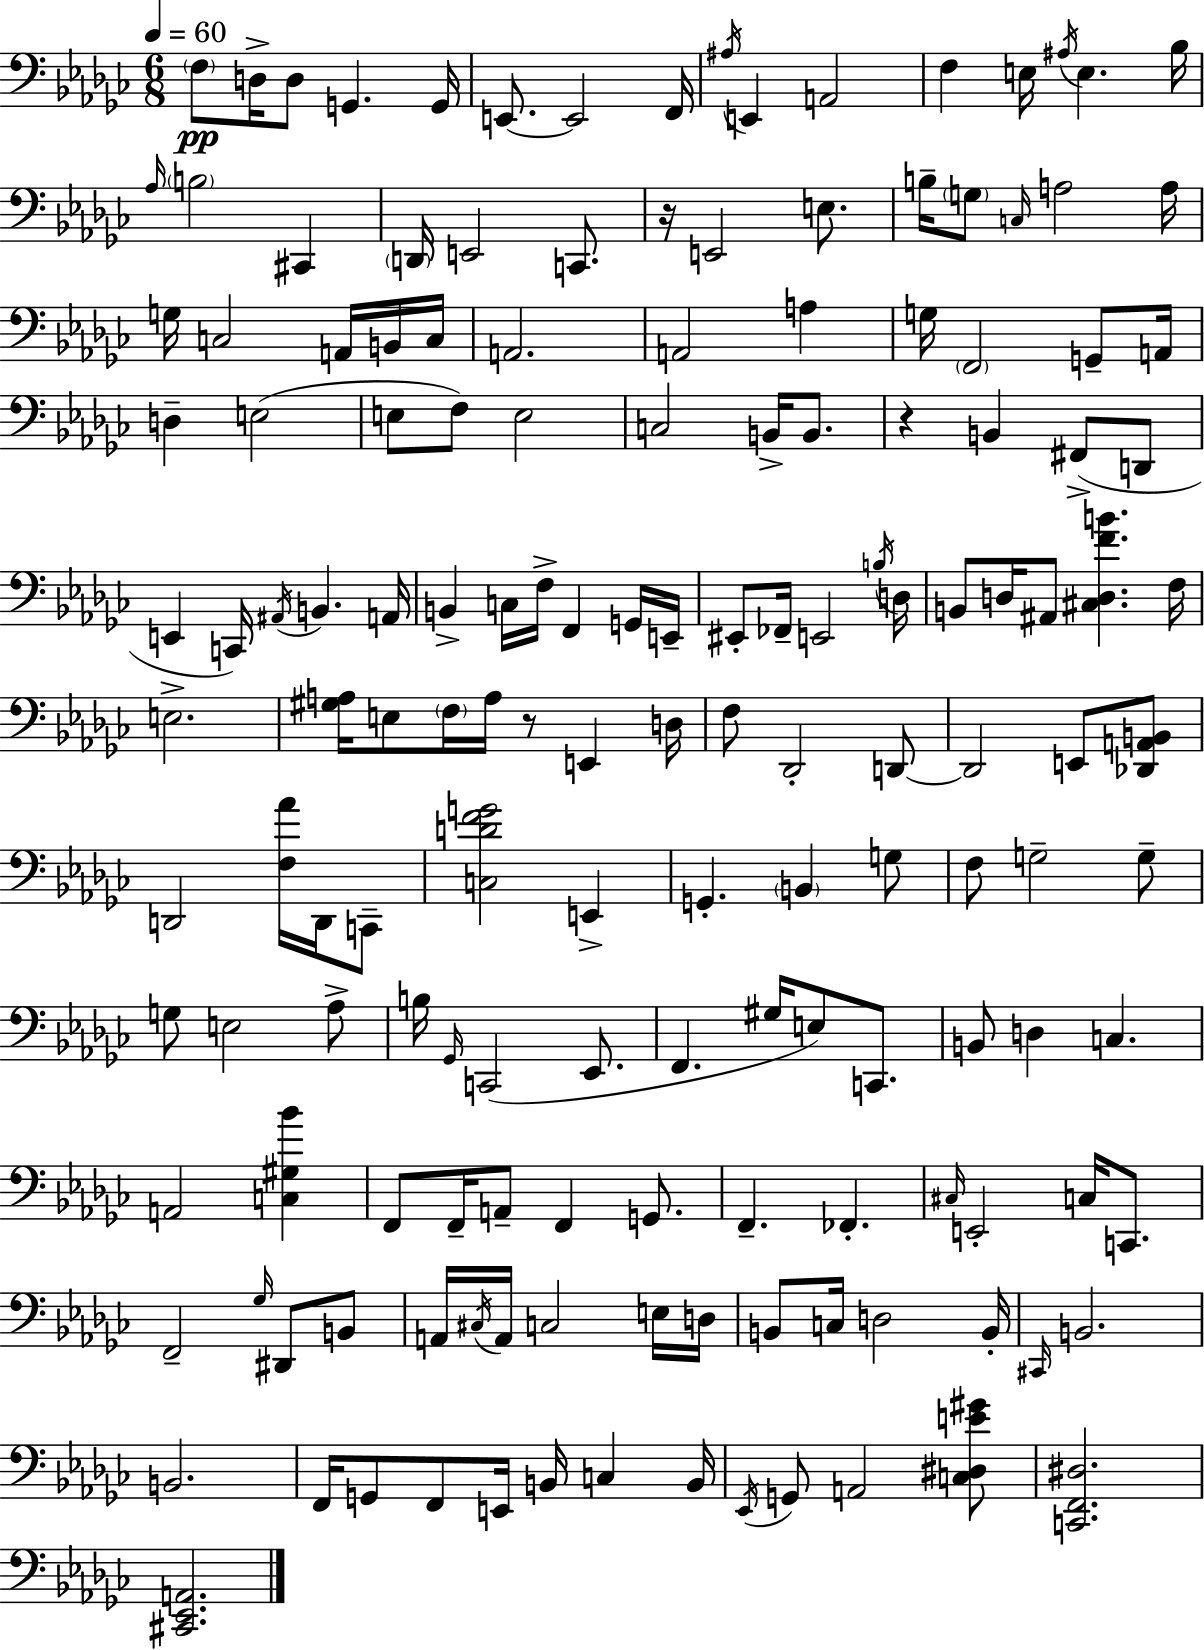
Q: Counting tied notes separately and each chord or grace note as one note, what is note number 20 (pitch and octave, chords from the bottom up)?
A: D2